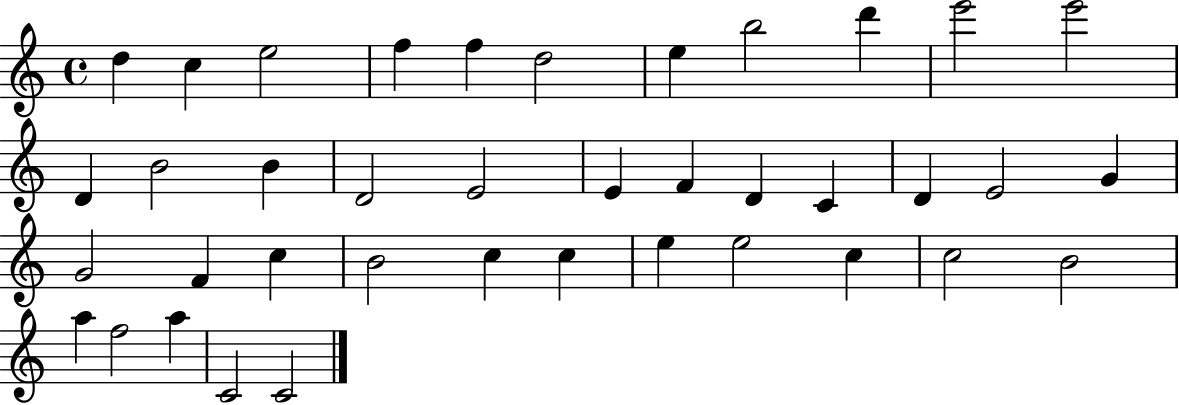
X:1
T:
M:C
L:1/8
K:C
d2 c2 e4 | f2 f2 d4 | e2 b4 d'2 | e'4 e'4 |
D2 B4 B2 | D4 E4 | E2 F2 D2 C2 | D2 E4 G2 |
G4 F2 c2 | B4 c2 c2 | e2 e4 c2 | c4 B4 |
a2 f4 a2 | C4 C4 |]